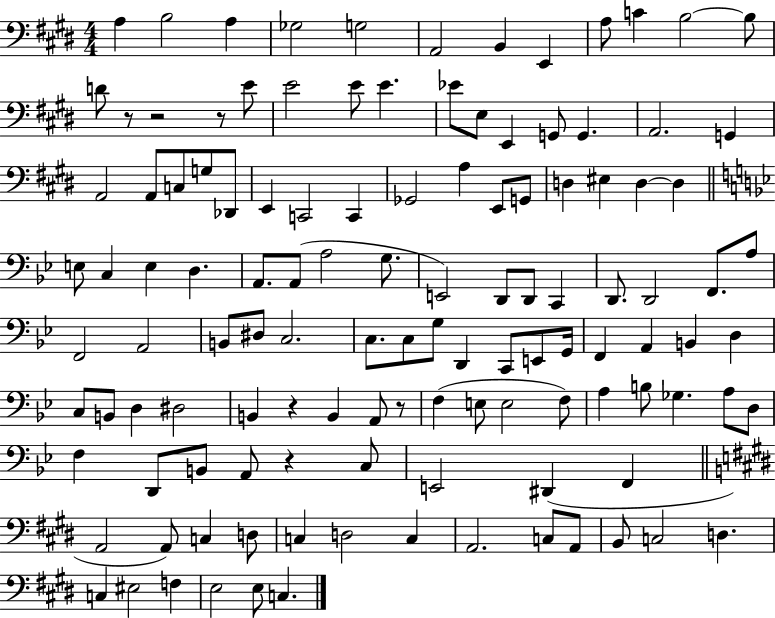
{
  \clef bass
  \numericTimeSignature
  \time 4/4
  \key e \major
  a4 b2 a4 | ges2 g2 | a,2 b,4 e,4 | a8 c'4 b2~ b8 | \break d'8 r8 r2 r8 e'8 | e'2 e'8 e'4. | ees'8 e8 e,4 g,8 g,4. | a,2. g,4 | \break a,2 a,8 c8 g8 des,8 | e,4 c,2 c,4 | ges,2 a4 e,8 g,8 | d4 eis4 d4~ d4 | \break \bar "||" \break \key g \minor e8 c4 e4 d4. | a,8. a,8( a2 g8. | e,2) d,8 d,8 c,4 | d,8. d,2 f,8. a8 | \break f,2 a,2 | b,8 dis8 c2. | c8. c8 g8 d,4 c,8 e,8 g,16 | f,4 a,4 b,4 d4 | \break c8 b,8 d4 dis2 | b,4 r4 b,4 a,8 r8 | f4( e8 e2 f8) | a4 b8 ges4. a8 d8 | \break f4 d,8 b,8 a,8 r4 c8 | e,2 dis,4( f,4 | \bar "||" \break \key e \major a,2 a,8) c4 d8 | c4 d2 c4 | a,2. c8 a,8 | b,8 c2 d4. | \break c4 eis2 f4 | e2 e8 c4. | \bar "|."
}